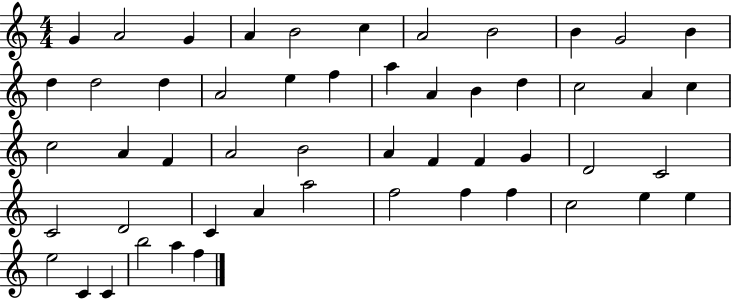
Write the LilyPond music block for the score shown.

{
  \clef treble
  \numericTimeSignature
  \time 4/4
  \key c \major
  g'4 a'2 g'4 | a'4 b'2 c''4 | a'2 b'2 | b'4 g'2 b'4 | \break d''4 d''2 d''4 | a'2 e''4 f''4 | a''4 a'4 b'4 d''4 | c''2 a'4 c''4 | \break c''2 a'4 f'4 | a'2 b'2 | a'4 f'4 f'4 g'4 | d'2 c'2 | \break c'2 d'2 | c'4 a'4 a''2 | f''2 f''4 f''4 | c''2 e''4 e''4 | \break e''2 c'4 c'4 | b''2 a''4 f''4 | \bar "|."
}